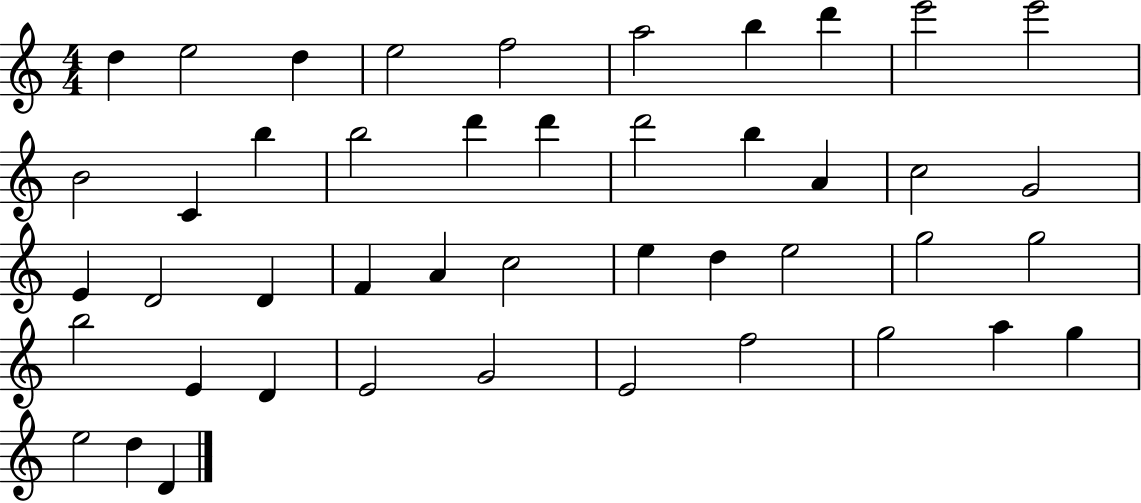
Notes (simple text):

D5/q E5/h D5/q E5/h F5/h A5/h B5/q D6/q E6/h E6/h B4/h C4/q B5/q B5/h D6/q D6/q D6/h B5/q A4/q C5/h G4/h E4/q D4/h D4/q F4/q A4/q C5/h E5/q D5/q E5/h G5/h G5/h B5/h E4/q D4/q E4/h G4/h E4/h F5/h G5/h A5/q G5/q E5/h D5/q D4/q